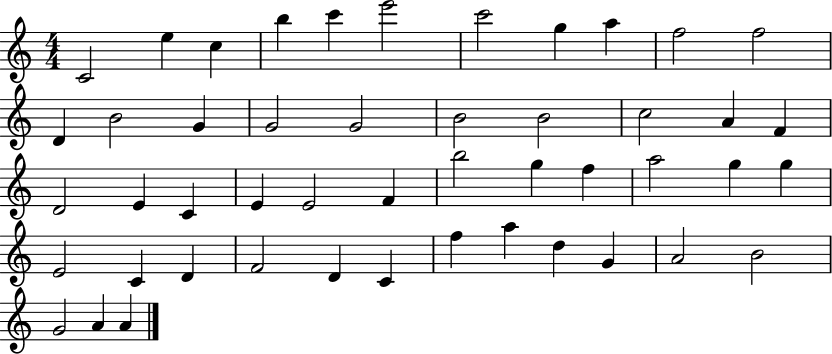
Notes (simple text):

C4/h E5/q C5/q B5/q C6/q E6/h C6/h G5/q A5/q F5/h F5/h D4/q B4/h G4/q G4/h G4/h B4/h B4/h C5/h A4/q F4/q D4/h E4/q C4/q E4/q E4/h F4/q B5/h G5/q F5/q A5/h G5/q G5/q E4/h C4/q D4/q F4/h D4/q C4/q F5/q A5/q D5/q G4/q A4/h B4/h G4/h A4/q A4/q